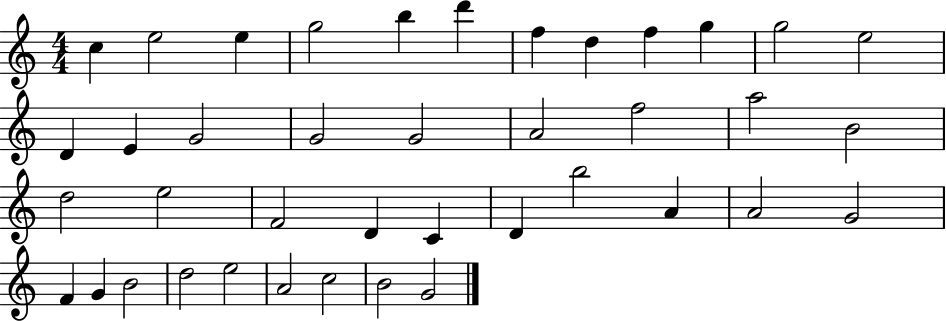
C5/q E5/h E5/q G5/h B5/q D6/q F5/q D5/q F5/q G5/q G5/h E5/h D4/q E4/q G4/h G4/h G4/h A4/h F5/h A5/h B4/h D5/h E5/h F4/h D4/q C4/q D4/q B5/h A4/q A4/h G4/h F4/q G4/q B4/h D5/h E5/h A4/h C5/h B4/h G4/h